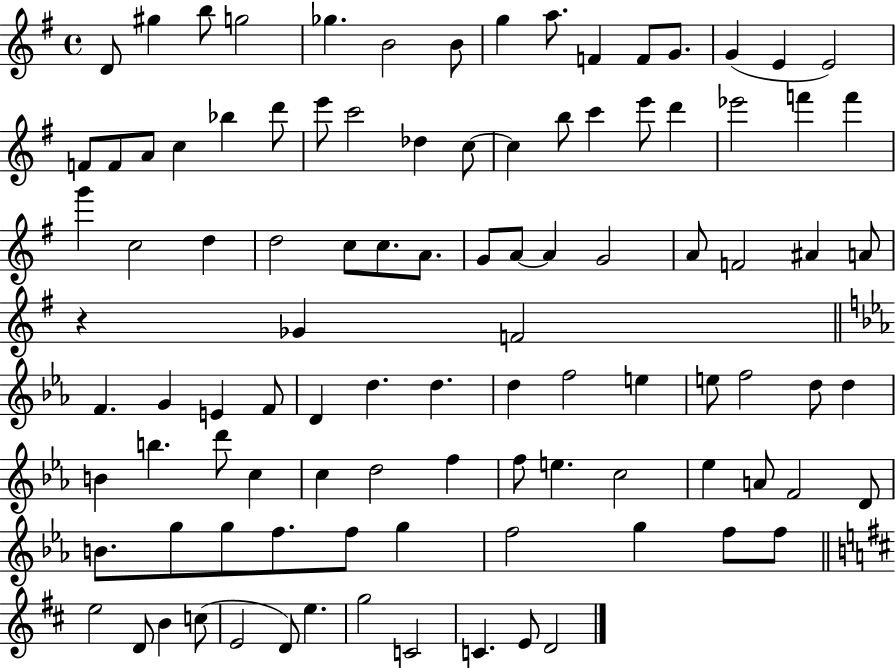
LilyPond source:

{
  \clef treble
  \time 4/4
  \defaultTimeSignature
  \key g \major
  d'8 gis''4 b''8 g''2 | ges''4. b'2 b'8 | g''4 a''8. f'4 f'8 g'8. | g'4( e'4 e'2) | \break f'8 f'8 a'8 c''4 bes''4 d'''8 | e'''8 c'''2 des''4 c''8~ | c''4 b''8 c'''4 e'''8 d'''4 | ees'''2 f'''4 f'''4 | \break g'''4 c''2 d''4 | d''2 c''8 c''8. a'8. | g'8 a'8~ a'4 g'2 | a'8 f'2 ais'4 a'8 | \break r4 ges'4 f'2 | \bar "||" \break \key ees \major f'4. g'4 e'4 f'8 | d'4 d''4. d''4. | d''4 f''2 e''4 | e''8 f''2 d''8 d''4 | \break b'4 b''4. d'''8 c''4 | c''4 d''2 f''4 | f''8 e''4. c''2 | ees''4 a'8 f'2 d'8 | \break b'8. g''8 g''8 f''8. f''8 g''4 | f''2 g''4 f''8 f''8 | \bar "||" \break \key d \major e''2 d'8 b'4 c''8( | e'2 d'8) e''4. | g''2 c'2 | c'4. e'8 d'2 | \break \bar "|."
}